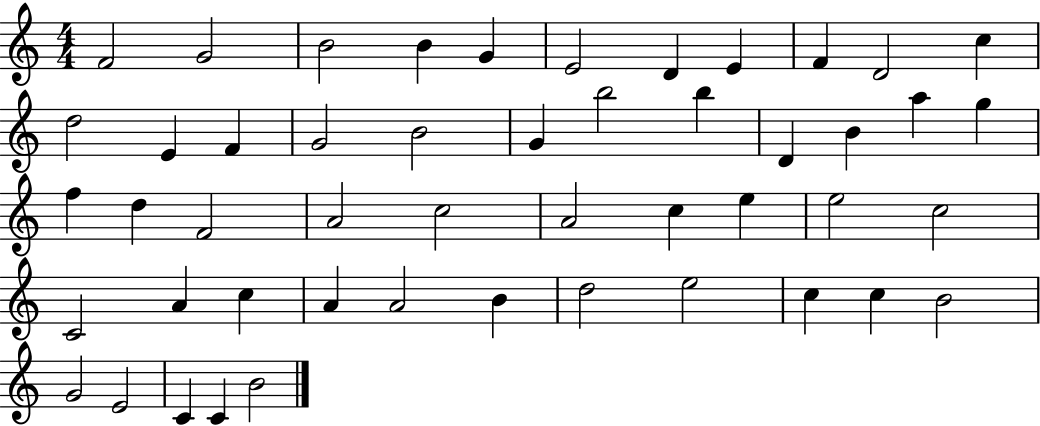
F4/h G4/h B4/h B4/q G4/q E4/h D4/q E4/q F4/q D4/h C5/q D5/h E4/q F4/q G4/h B4/h G4/q B5/h B5/q D4/q B4/q A5/q G5/q F5/q D5/q F4/h A4/h C5/h A4/h C5/q E5/q E5/h C5/h C4/h A4/q C5/q A4/q A4/h B4/q D5/h E5/h C5/q C5/q B4/h G4/h E4/h C4/q C4/q B4/h